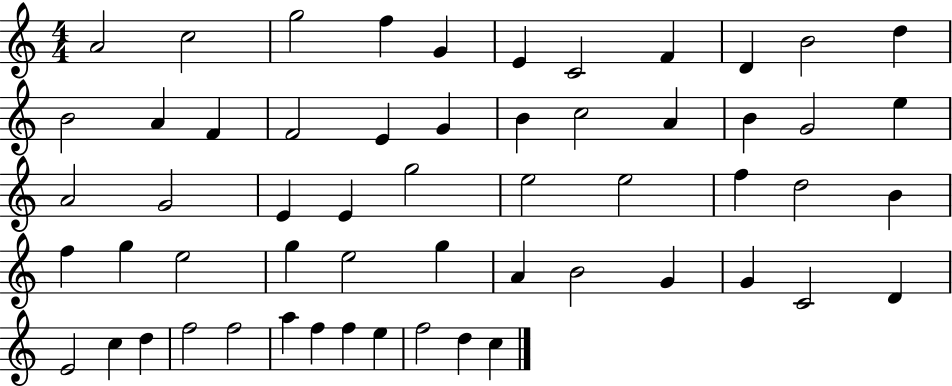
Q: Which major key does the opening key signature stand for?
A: C major